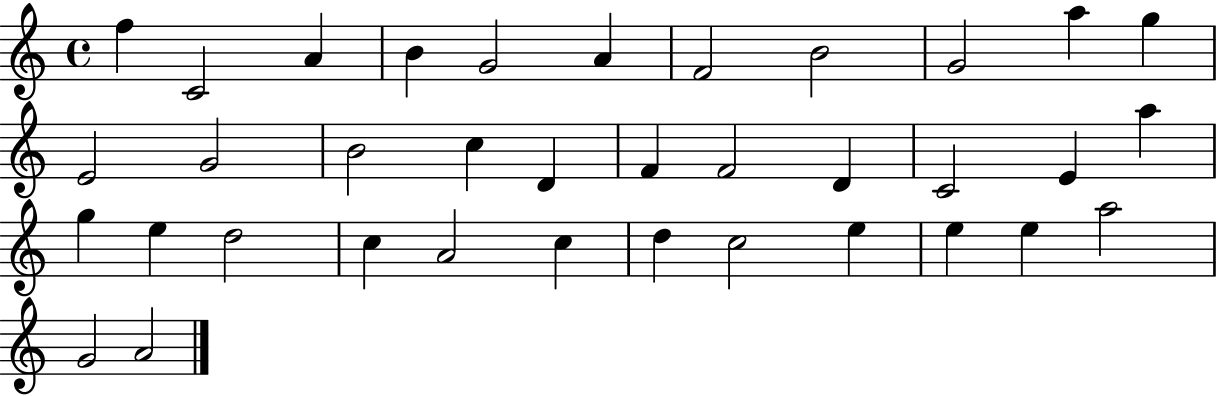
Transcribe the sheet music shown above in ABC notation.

X:1
T:
M:C
L:1/8
K:C
f2 C4 A2 | B2 G4 A2 | F4 B4 | G4 a2 g2 |
E4 G4 | B4 c2 D2 | F2 F4 D2 | C4 E2 a2 |
g2 e2 d4 | c2 A4 c2 | d2 c4 e2 | e2 e2 a4 |
G4 A4 |]